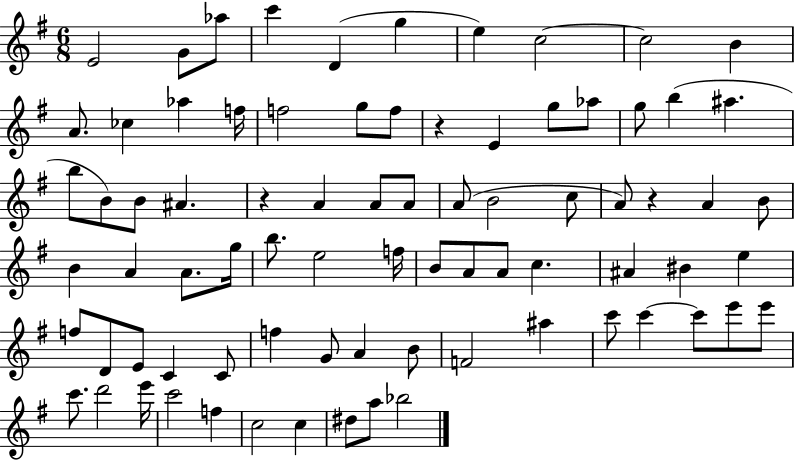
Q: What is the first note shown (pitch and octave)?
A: E4